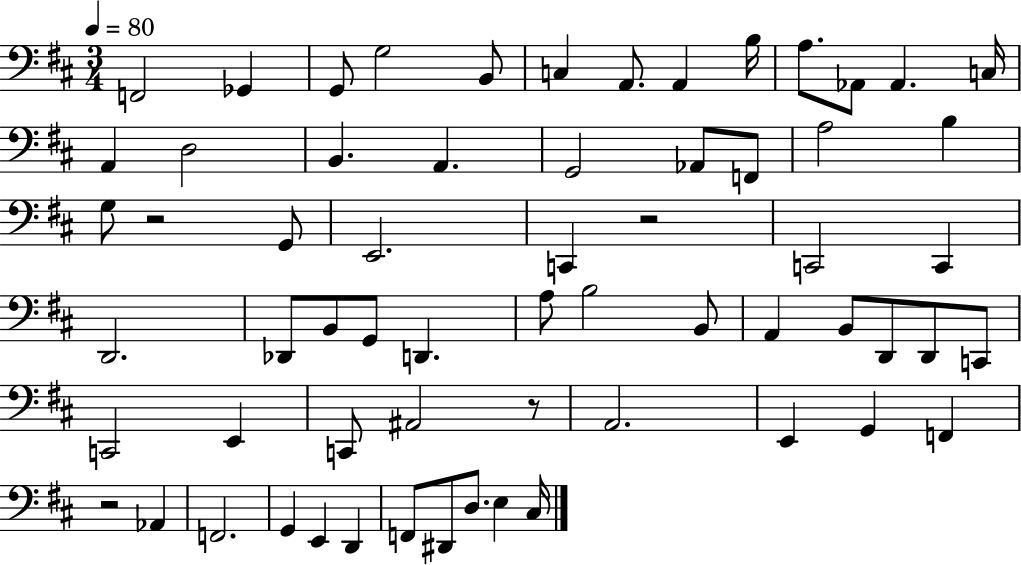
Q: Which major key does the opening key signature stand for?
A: D major